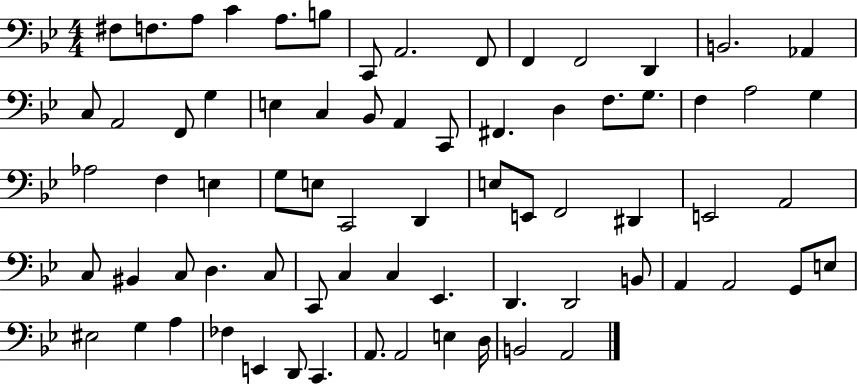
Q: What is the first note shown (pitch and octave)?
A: F#3